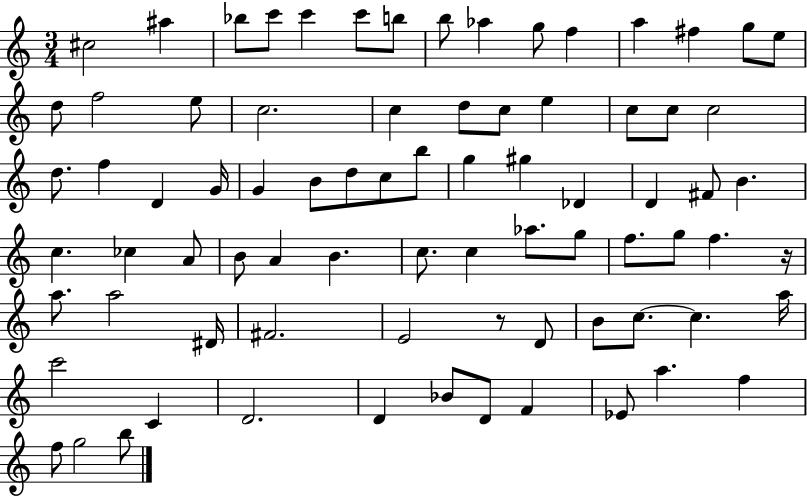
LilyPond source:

{
  \clef treble
  \numericTimeSignature
  \time 3/4
  \key c \major
  cis''2 ais''4 | bes''8 c'''8 c'''4 c'''8 b''8 | b''8 aes''4 g''8 f''4 | a''4 fis''4 g''8 e''8 | \break d''8 f''2 e''8 | c''2. | c''4 d''8 c''8 e''4 | c''8 c''8 c''2 | \break d''8. f''4 d'4 g'16 | g'4 b'8 d''8 c''8 b''8 | g''4 gis''4 des'4 | d'4 fis'8 b'4. | \break c''4. ces''4 a'8 | b'8 a'4 b'4. | c''8. c''4 aes''8. g''8 | f''8. g''8 f''4. r16 | \break a''8. a''2 dis'16 | fis'2. | e'2 r8 d'8 | b'8 c''8.~ c''4. a''16 | \break c'''2 c'4 | d'2. | d'4 bes'8 d'8 f'4 | ees'8 a''4. f''4 | \break f''8 g''2 b''8 | \bar "|."
}